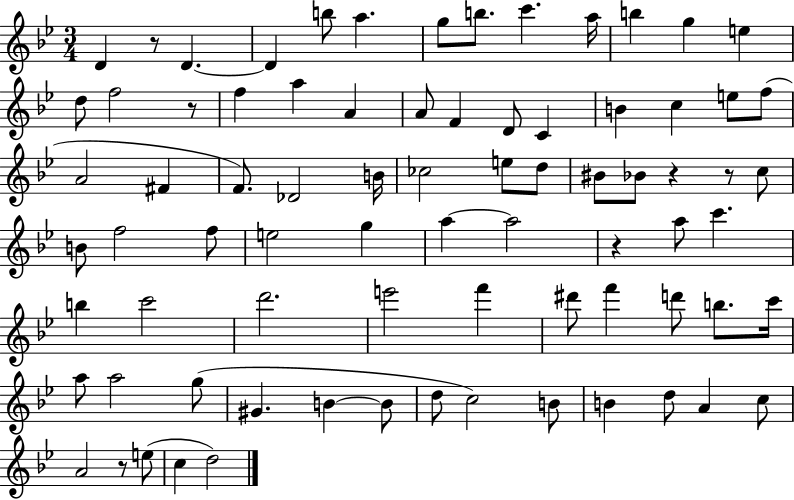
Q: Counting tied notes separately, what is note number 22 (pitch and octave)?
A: B4